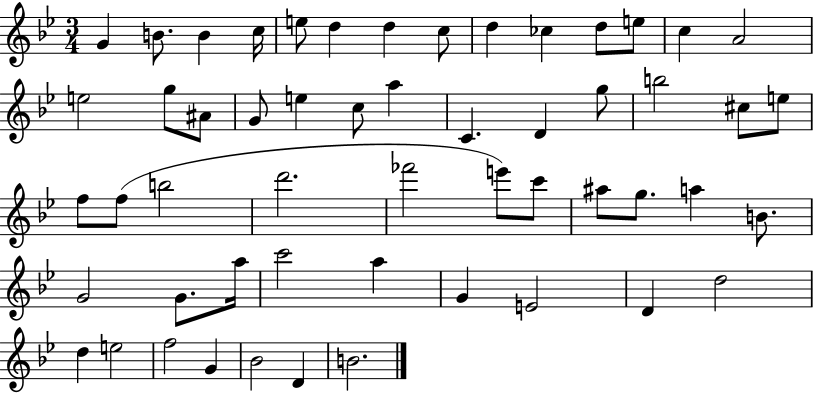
X:1
T:
M:3/4
L:1/8
K:Bb
G2 =B3/2 =B2 c/2 | =e d2 d2 c | d2 _c2 d =e | c2 A4 |
=e4 g ^A | G =e2 c a2 | C3 D2 g | =b4 ^c =e |
f (f =b4 | d'6 | _f'4 =e') c' | ^a g3/2 =a2 =B3/2 |
G4 G3/2 a/2 | c'4 a2 | G2 =E4 | D2 d4 |
d2 =e4 | f4 G2 | B4 D2 | =B6 |]